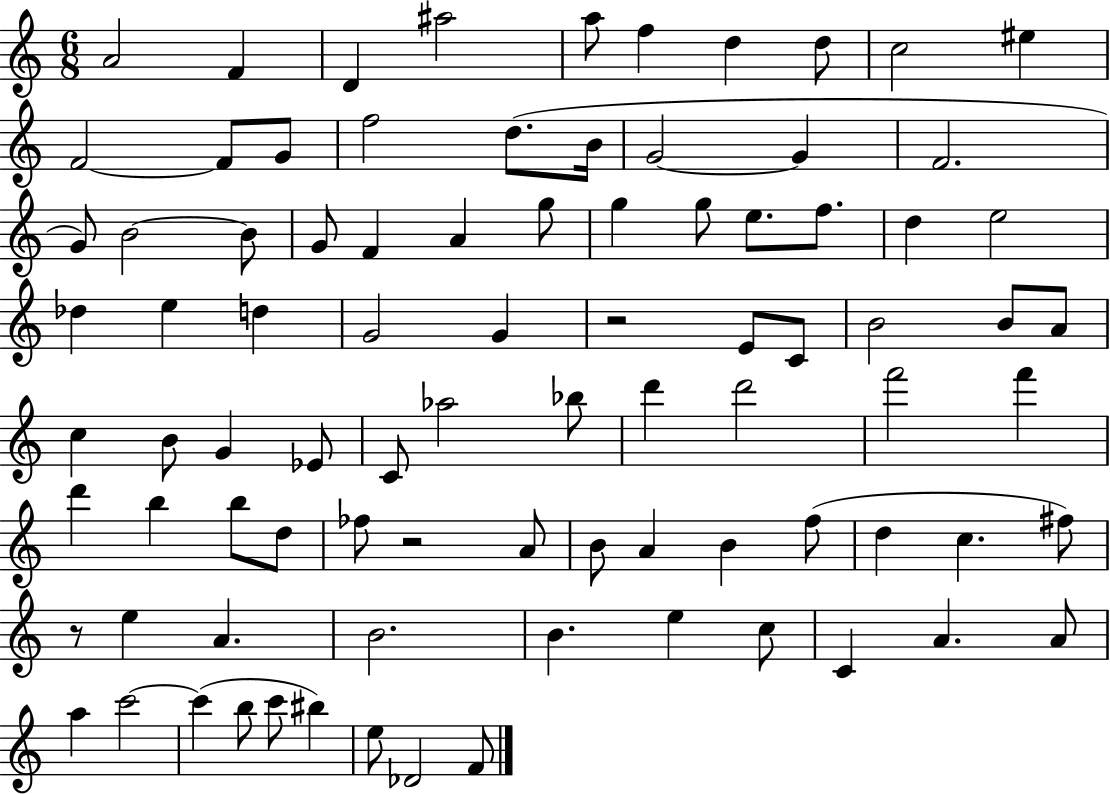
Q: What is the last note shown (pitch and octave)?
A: F4